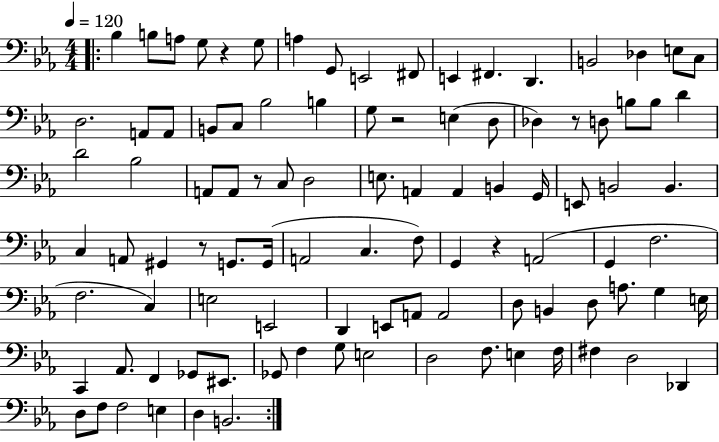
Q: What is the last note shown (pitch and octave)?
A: B2